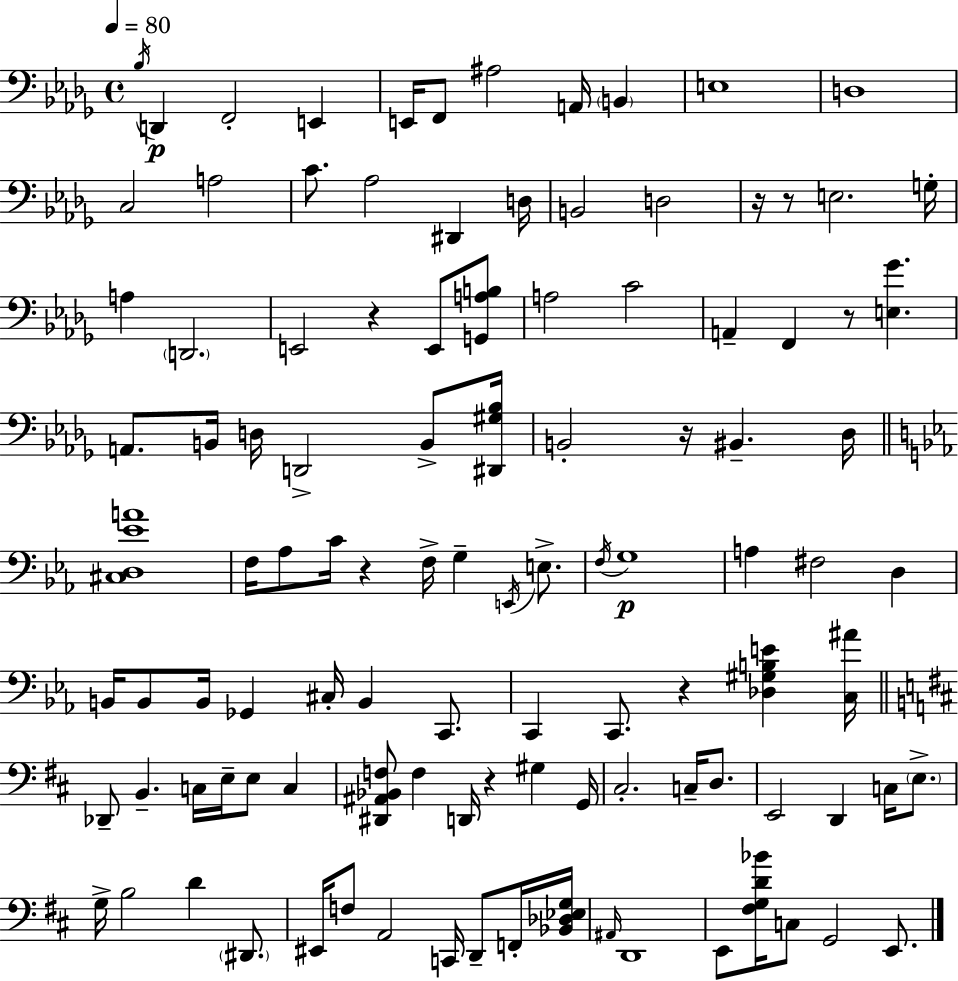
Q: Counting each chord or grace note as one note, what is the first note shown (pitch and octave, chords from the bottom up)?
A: Bb3